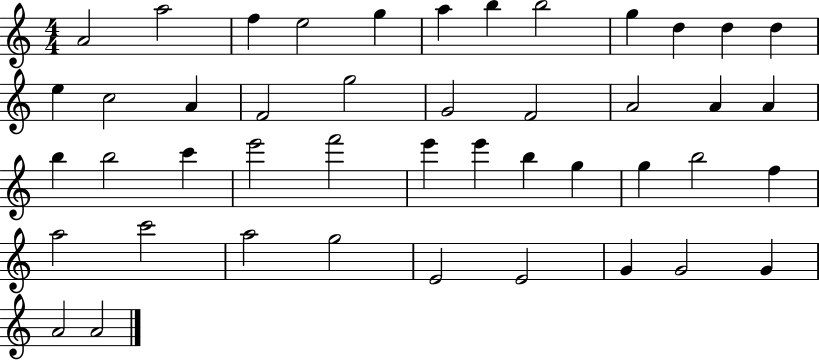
A4/h A5/h F5/q E5/h G5/q A5/q B5/q B5/h G5/q D5/q D5/q D5/q E5/q C5/h A4/q F4/h G5/h G4/h F4/h A4/h A4/q A4/q B5/q B5/h C6/q E6/h F6/h E6/q E6/q B5/q G5/q G5/q B5/h F5/q A5/h C6/h A5/h G5/h E4/h E4/h G4/q G4/h G4/q A4/h A4/h